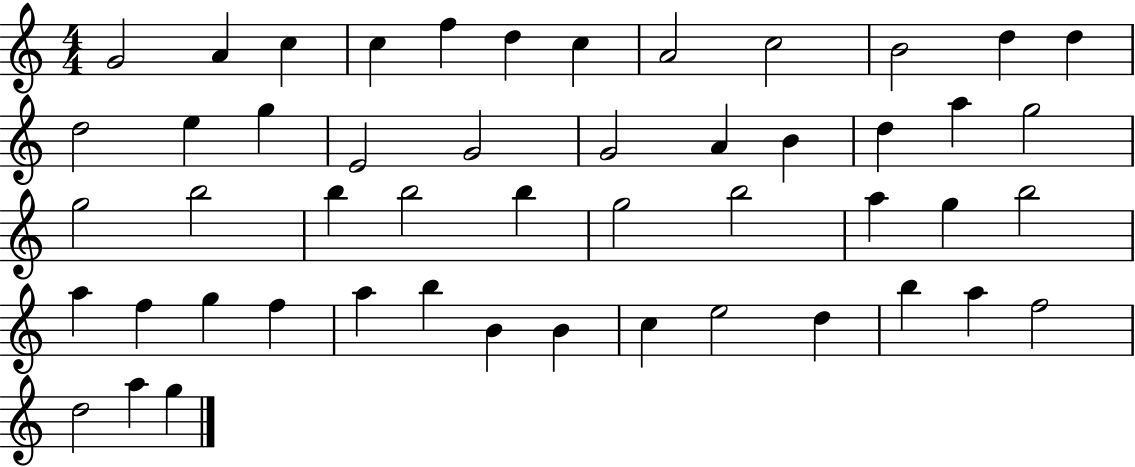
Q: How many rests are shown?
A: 0